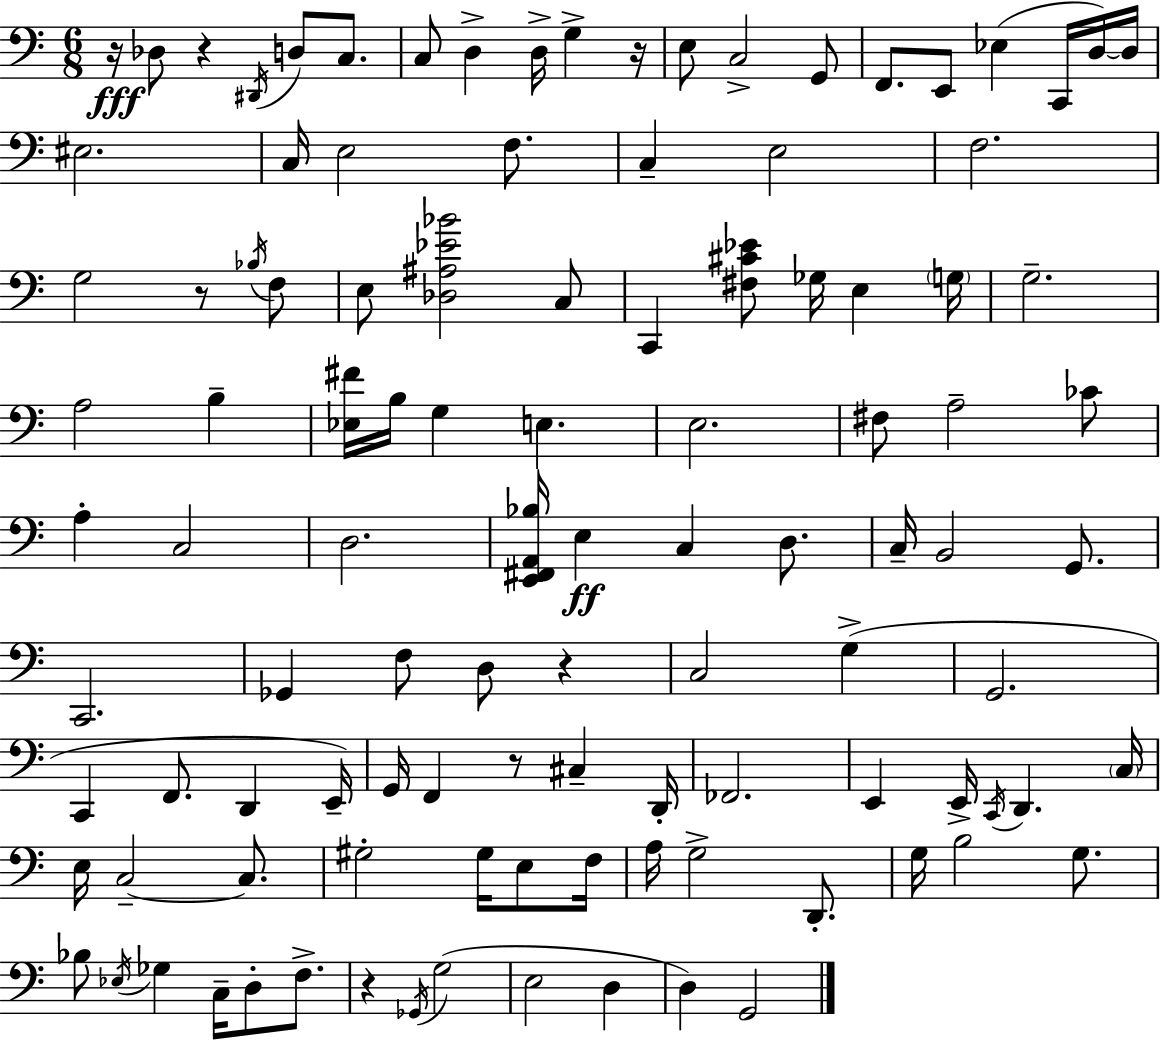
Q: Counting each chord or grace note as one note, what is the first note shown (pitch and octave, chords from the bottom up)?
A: Db3